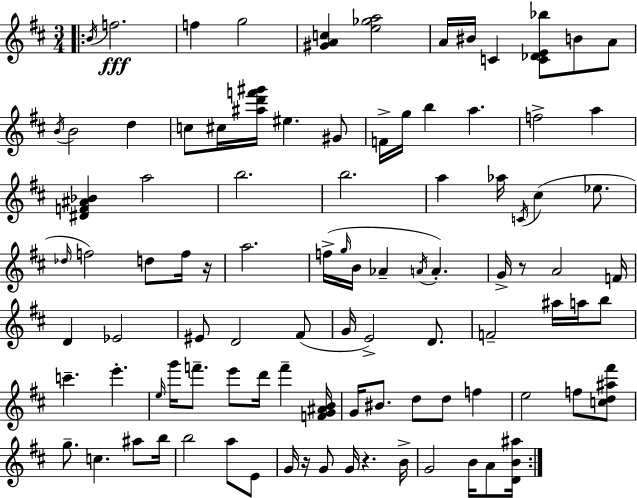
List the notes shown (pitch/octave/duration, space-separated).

{B4/s} F5/h. F5/q G5/h [G#4,A4,C5]/q [E5,Gb5,A5]/h A4/s B#4/s C4/q [C4,Db4,E4,Bb5]/e B4/e A4/e {B4/s} B4/h D5/q C5/e C#5/s [A#5,D6,F6,G#6]/s E#5/q. G#4/e F4/s G5/s B5/q A5/q. F5/h A5/q [D#4,F4,A#4,Bb4]/q A5/h B5/h. B5/h. A5/q Ab5/s {C4/s} C#5/q Eb5/e. {Db5/s} F5/h D5/e F5/s R/s A5/h. F5/s {G5/s} B4/s Ab4/q {A4/s} A4/q. G4/s R/e A4/h F4/s D4/q Eb4/h E#4/e D4/h F#4/e G4/s E4/h D4/e. F4/h A#5/s A5/s B5/e C6/q. E6/q. {E5/s} G6/s F6/e. E6/e D6/s F6/q [F4,G4,A#4,B4]/s G4/s B#4/e. D5/e D5/e F5/q E5/h F5/e [C5,D5,A#5,F#6]/e G5/e. C5/q. A#5/e B5/s B5/h A5/e E4/e G4/s R/s G4/e G4/s R/q. B4/s G4/h B4/s A4/e [D4,B4,A#5]/s